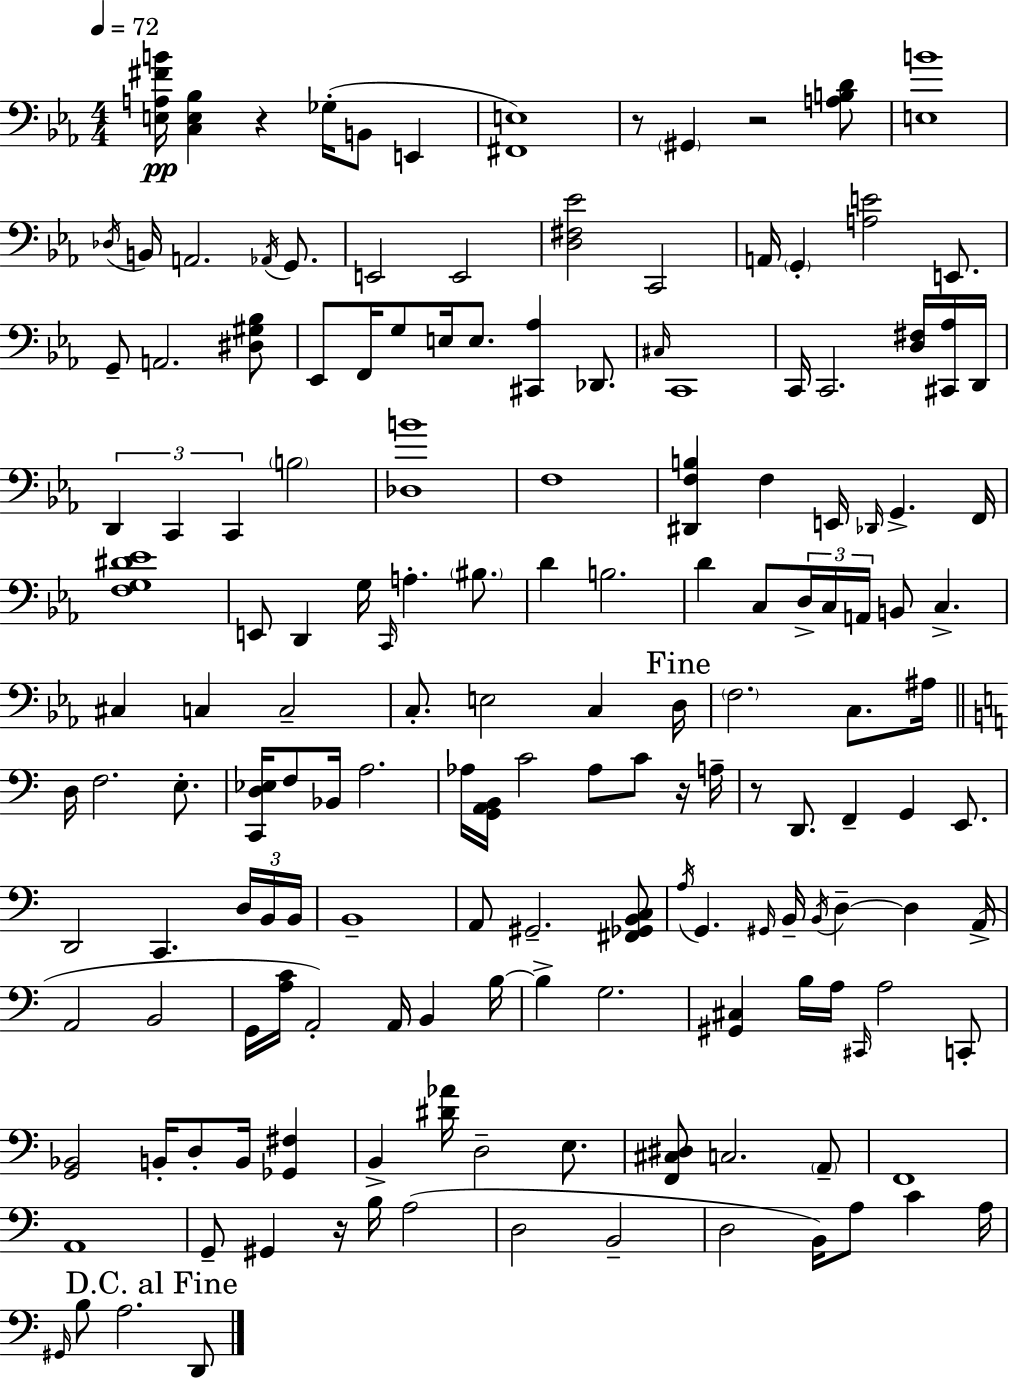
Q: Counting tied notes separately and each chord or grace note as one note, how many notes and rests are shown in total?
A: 162